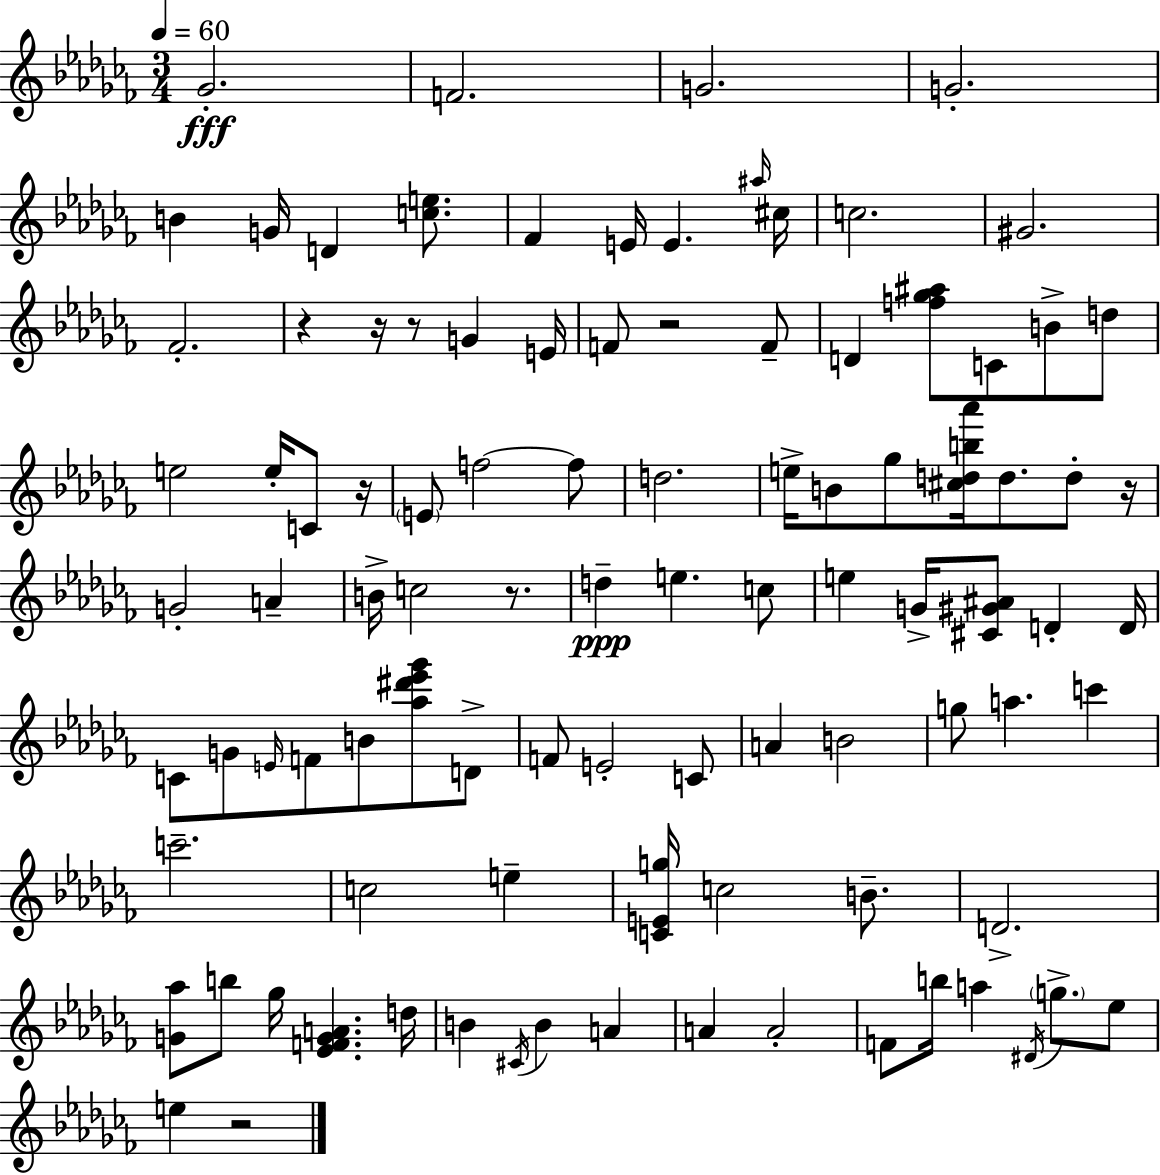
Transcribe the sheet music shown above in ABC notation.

X:1
T:
M:3/4
L:1/8
Q:1/4=60
K:Abm
!fff!.G6 | =F6 | =G6 | .=G6 |
=B2 =G/2 =D2 [=c=e]3/2 | F2 =E/2 =E3 {^a/2} ^c/2 | =c6 | ^G6 |
.F6 | z2 z/2 z =G2 =E/2 | =F z4 !tenuto!=F | =D2 [=fg^a] =C !accent!=B =d |
=e4 .=e/2 =C z/2 | =E =f4- =f | =d6 | !accent!=e/2 =B g [^c=d=ba']/2 =d3/2 .=d z/2 |
.=G4 !tenuto!=A2 | !accent!=B/2 =c4 z3/2 | !ppp!!tenuto!=d2 =e3 =c | =e2 !accent!=G/2 [^C^G^A] .=D2 =D/2 |
=C =G {=E/2} =F =B [a^d'_e'_g'] !accent!=D | =F .=E4 =C | =A2 =B4 | =g =a3 =c'2 |
!tenuto!=c'6 | =c4 !tenuto!=e2 | [=C=E=g]/2 =c4 !tenuto!=B3/2 | !accent!=D6 |
[=Ga] =b _g/2 [E=F=G=A]3 =d/2 | =B2 {/^C/2} =B2 =A2 | =A2 .=A4 | =F =b/2 =a2 {/^D/2} !accent!=g3/2 e |
=e2 z4 |]